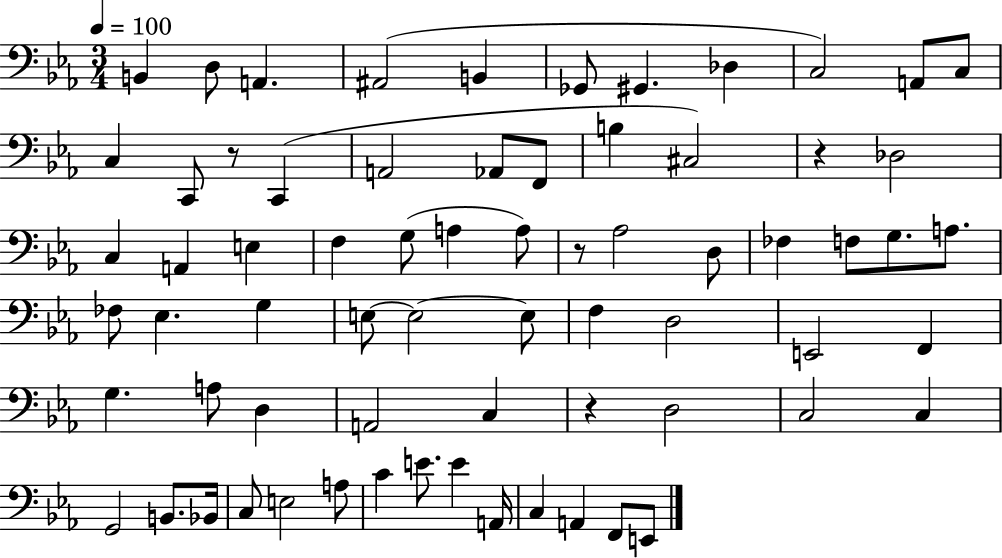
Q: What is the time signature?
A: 3/4